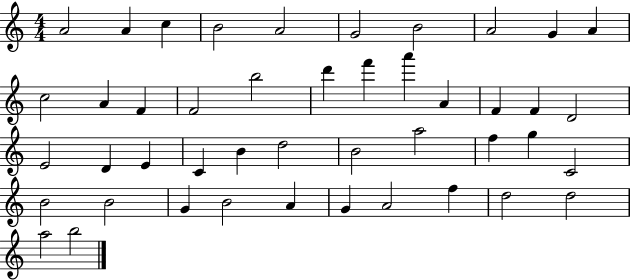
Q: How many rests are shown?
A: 0